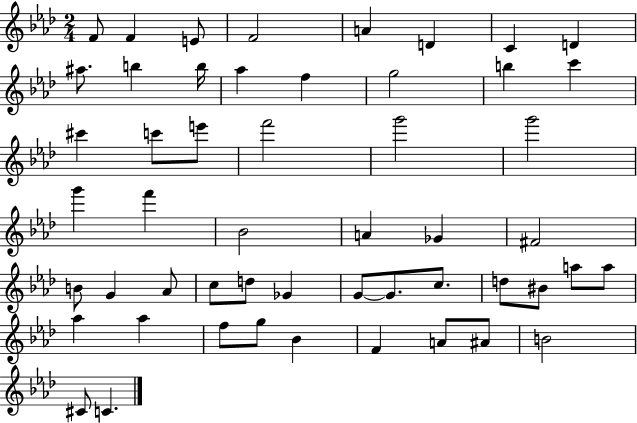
X:1
T:
M:2/4
L:1/8
K:Ab
F F2 =E | F4 | =A2 =D2 | C2 =D2 |
^a3/2 =b2 =b/2 | a2 f2 | g4 | =b2 c'2 |
^c'2 =c' =e' | f'4 | g'4 | g'4 |
g'2 f'2 | B4 | =A2 _G2 | ^F4 |
=B G2 A | c =d _G2 | G- G3/2 c3/2 | =d ^B =a =a |
a2 a2 | f g B2 | F2 =A ^A | =B4 |
^C =C3 |]